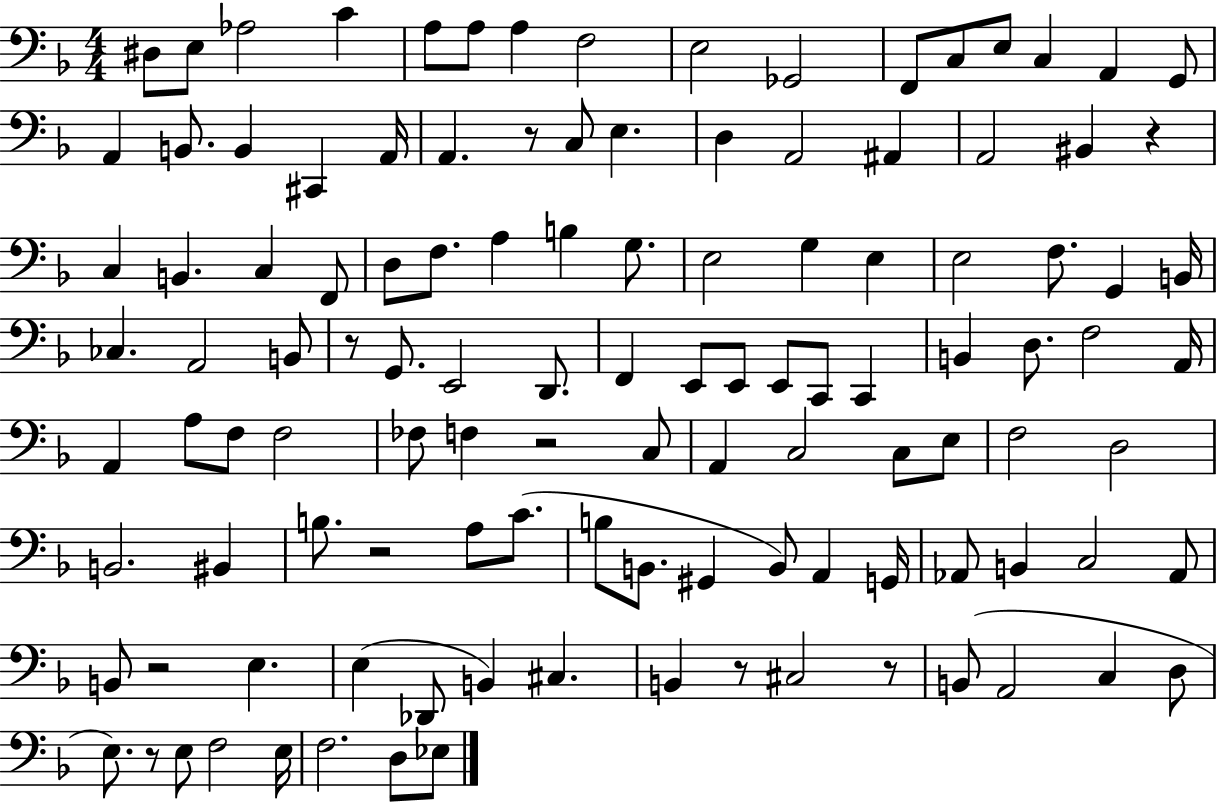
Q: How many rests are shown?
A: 9